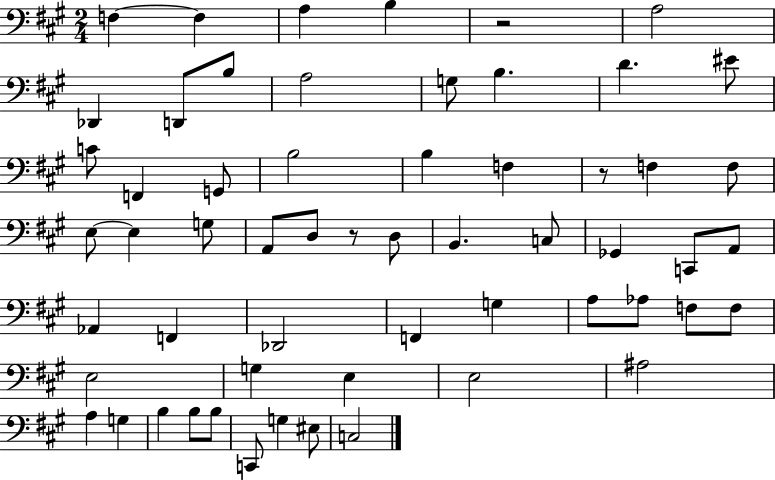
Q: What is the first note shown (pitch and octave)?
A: F3